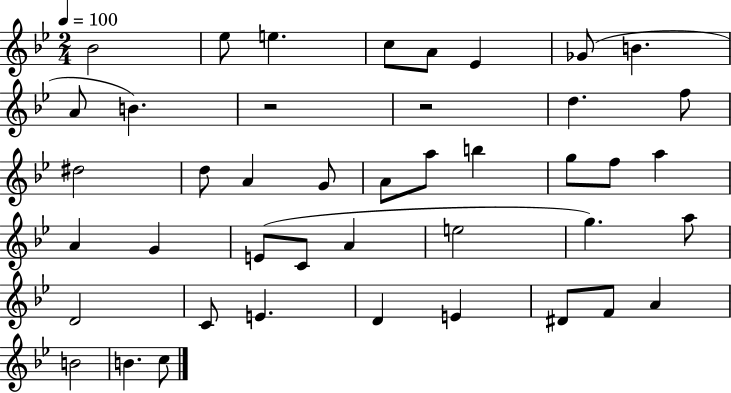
{
  \clef treble
  \numericTimeSignature
  \time 2/4
  \key bes \major
  \tempo 4 = 100
  bes'2 | ees''8 e''4. | c''8 a'8 ees'4 | ges'8( b'4. | \break a'8 b'4.) | r2 | r2 | d''4. f''8 | \break dis''2 | d''8 a'4 g'8 | a'8 a''8 b''4 | g''8 f''8 a''4 | \break a'4 g'4 | e'8( c'8 a'4 | e''2 | g''4.) a''8 | \break d'2 | c'8 e'4. | d'4 e'4 | dis'8 f'8 a'4 | \break b'2 | b'4. c''8 | \bar "|."
}